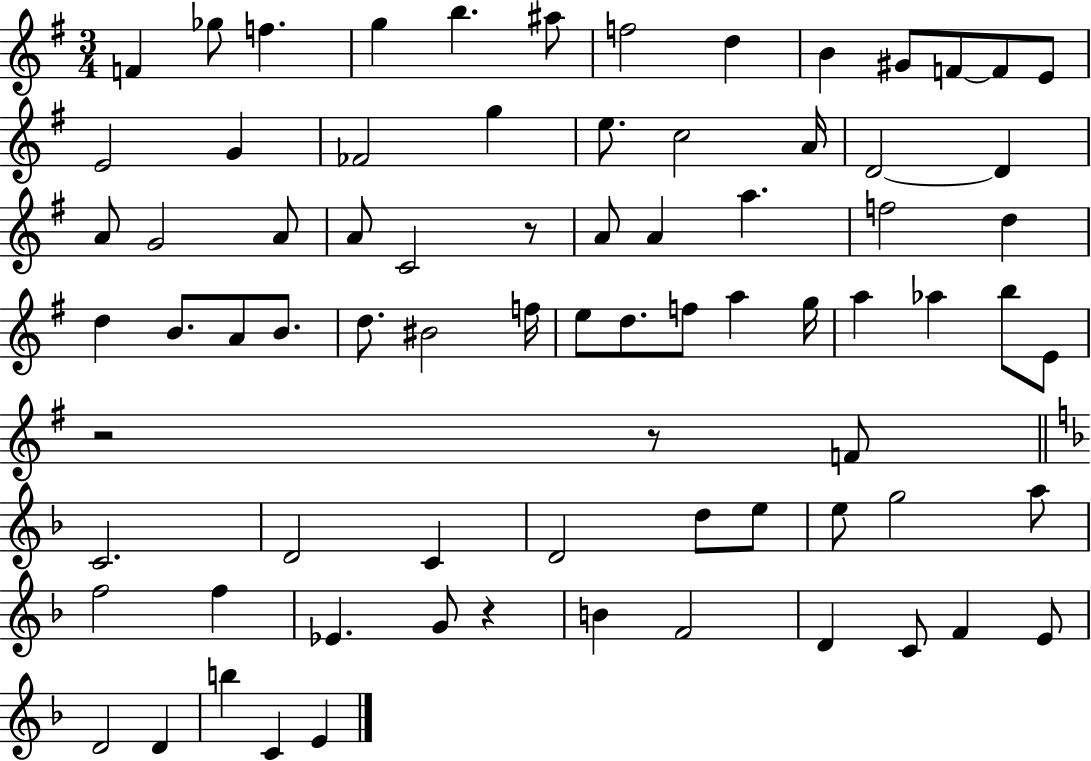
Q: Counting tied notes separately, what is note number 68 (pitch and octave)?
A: E4